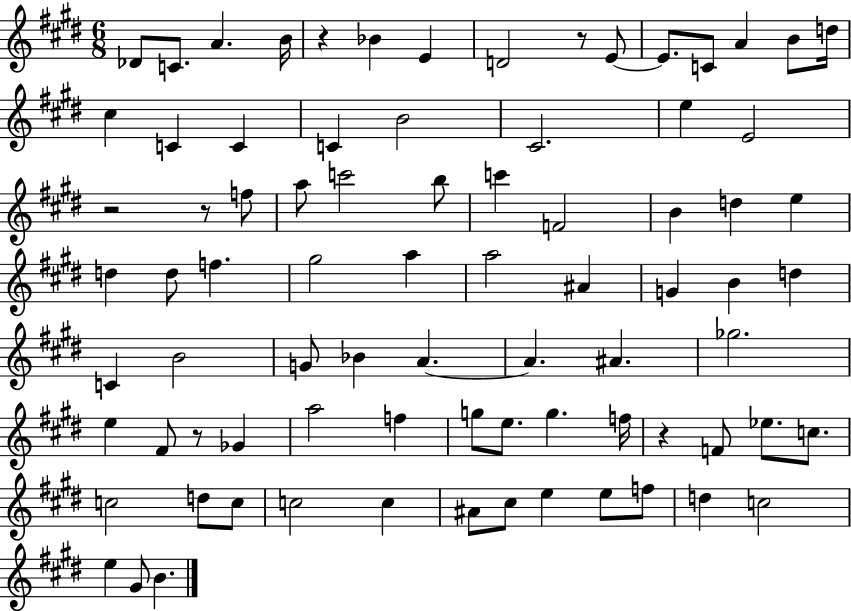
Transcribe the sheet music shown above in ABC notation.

X:1
T:
M:6/8
L:1/8
K:E
_D =C3/2 A3 B/2 | z2 _B2 E2 | =D4 z E- | E3/2 =C A2 B =d/2 |
c2 =C2 =C2 | =C2 B4 | C6 | e2 E4 |
z4 z =f | a =c'4 b | =c'2 =F4 | B2 =d2 e2 |
=d2 =d =f3 | g4 a2 | a4 ^A2 | =G2 B2 =d2 |
=C2 B4 | =G _B2 A3- | A3 ^A3 | _g6 |
e2 F z _G2 | a4 =f2 | =g e3/2 =g3 =f/2 | z2 =F _e3/2 =c3/2 |
=c4 =d =c | =c4 =c2 | ^A c e2 e =f | =d2 =c4 |
e2 G B3 |]